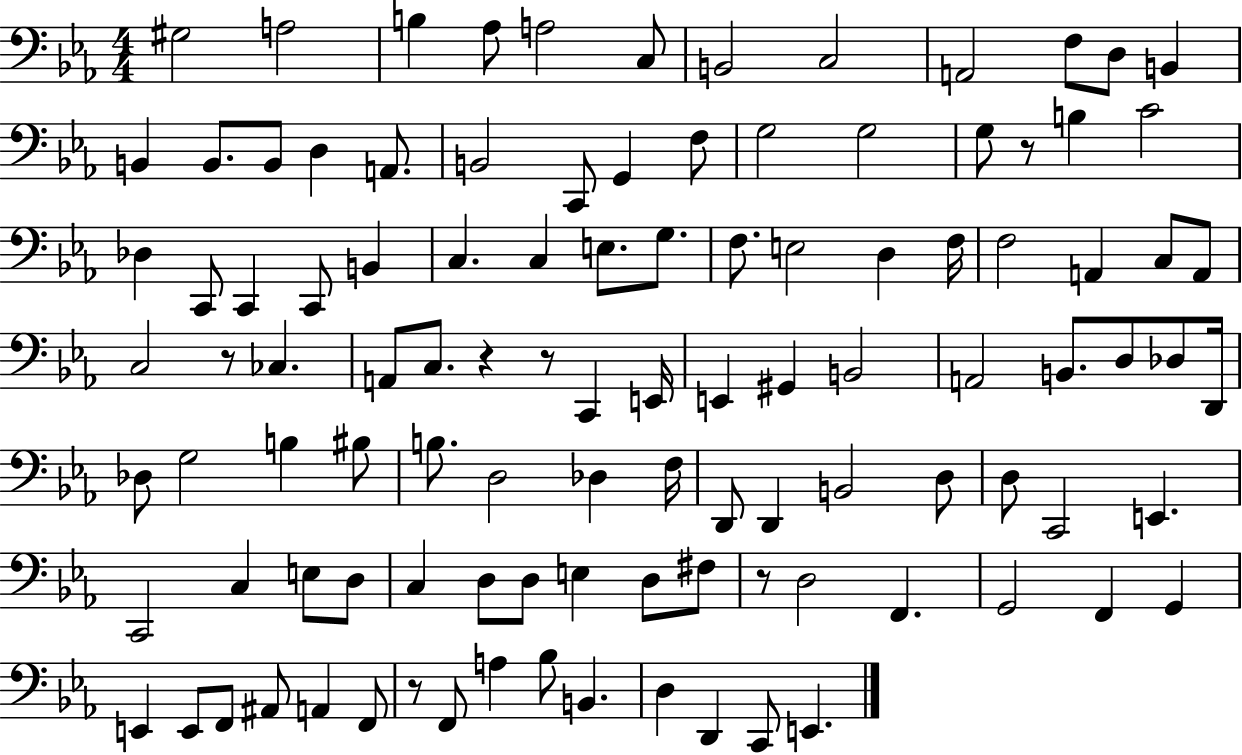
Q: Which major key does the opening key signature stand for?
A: Eb major